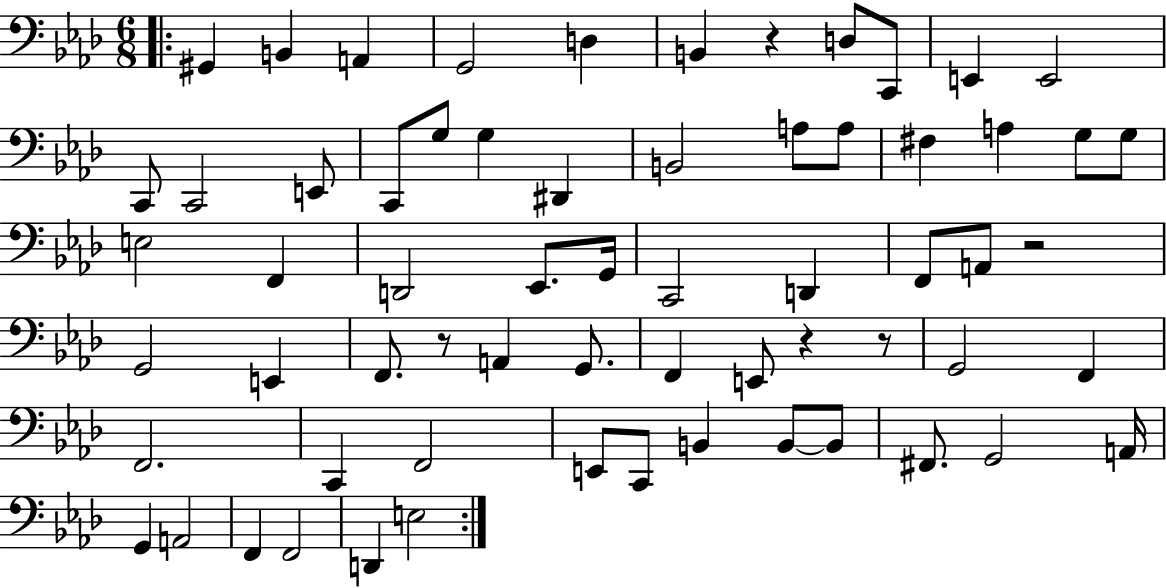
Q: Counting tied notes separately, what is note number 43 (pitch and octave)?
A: F2